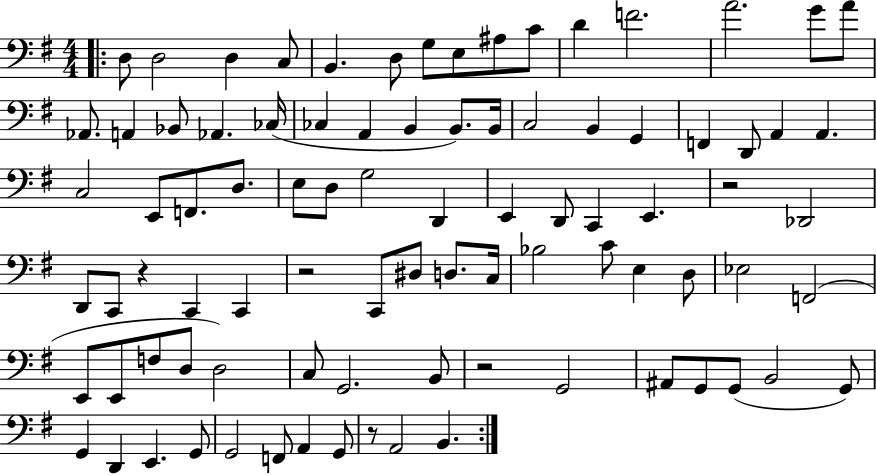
D3/e D3/h D3/q C3/e B2/q. D3/e G3/e E3/e A#3/e C4/e D4/q F4/h. A4/h. G4/e A4/e Ab2/e. A2/q Bb2/e Ab2/q. Cb3/s Cb3/q A2/q B2/q B2/e. B2/s C3/h B2/q G2/q F2/q D2/e A2/q A2/q. C3/h E2/e F2/e. D3/e. E3/e D3/e G3/h D2/q E2/q D2/e C2/q E2/q. R/h Db2/h D2/e C2/e R/q C2/q C2/q R/h C2/e D#3/e D3/e. C3/s Bb3/h C4/e E3/q D3/e Eb3/h F2/h E2/e E2/e F3/e D3/e D3/h C3/e G2/h. B2/e R/h G2/h A#2/e G2/e G2/e B2/h G2/e G2/q D2/q E2/q. G2/e G2/h F2/e A2/q G2/e R/e A2/h B2/q.